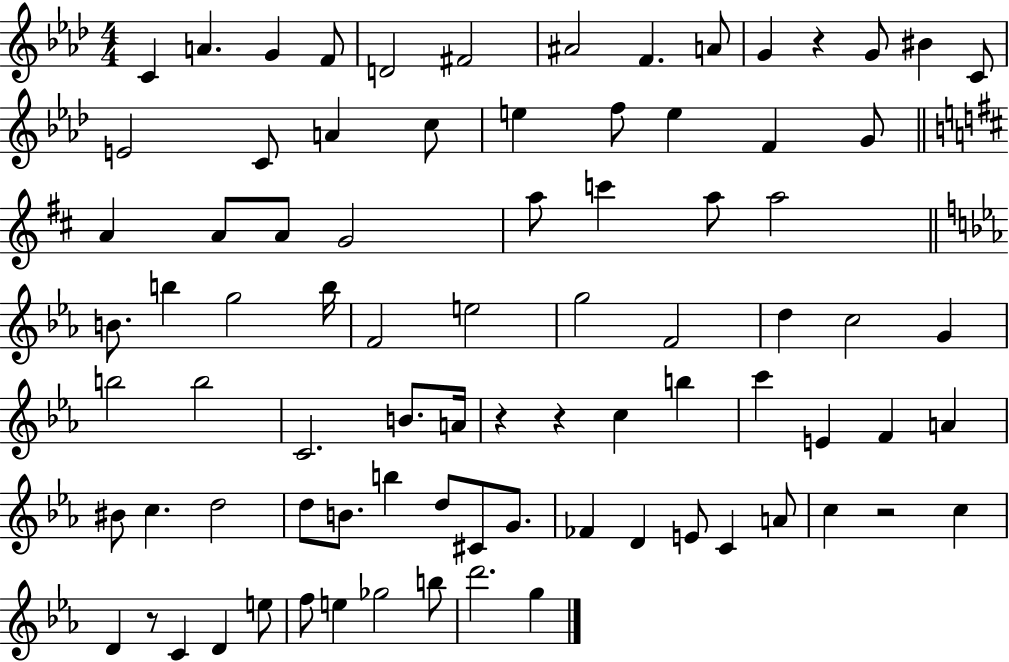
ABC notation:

X:1
T:
M:4/4
L:1/8
K:Ab
C2 =A3 G2 F | =D4 ^F4 | ^A4 F3 =A | G2 z2 G ^B2 C |
=E4 C =A2 c | =e2 f =e2 F2 G ||
K:Bm
A2 A A G4 | a =c'2 a a4 ||
K:Eb
=B3/2 =b2 g4 =b/2 | F4 =e4 | g4 F4 | d2 c4 G2 |
=b4 =b4 | C6 =B3/2 =A/2 | z2 z2 c2 =b2 | c'2 =E2 F2 =A2 |
^B c3 d4 | d =B3/2 =b2 d ^C G3/2 | _F2 D2 =E C2 =A | c2 z4 c2 |
D2 z C2 D2 =e | f =e2 _g4 =b | d'6 g2 |]